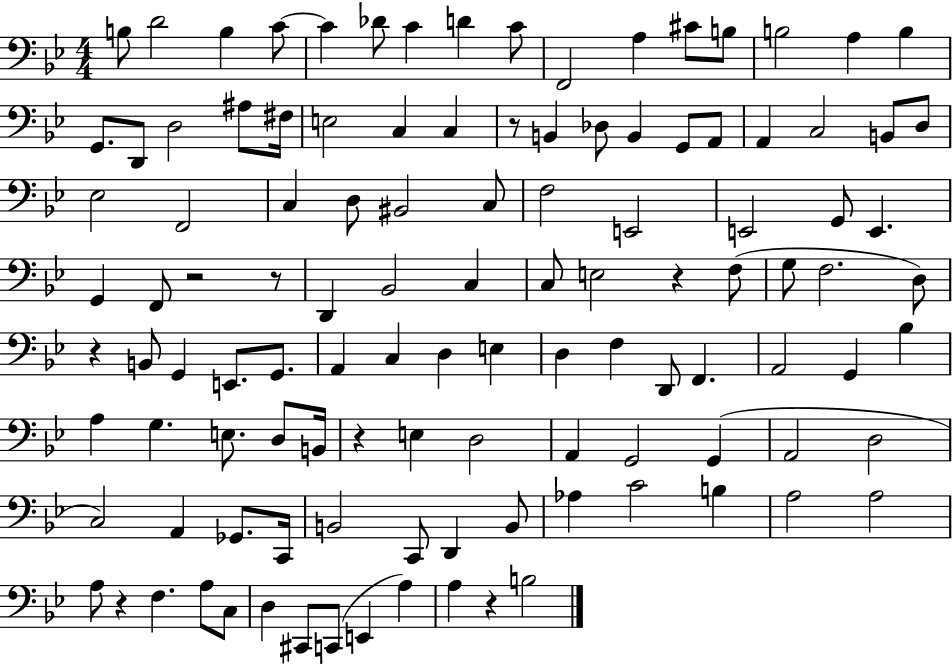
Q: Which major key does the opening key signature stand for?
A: Bb major